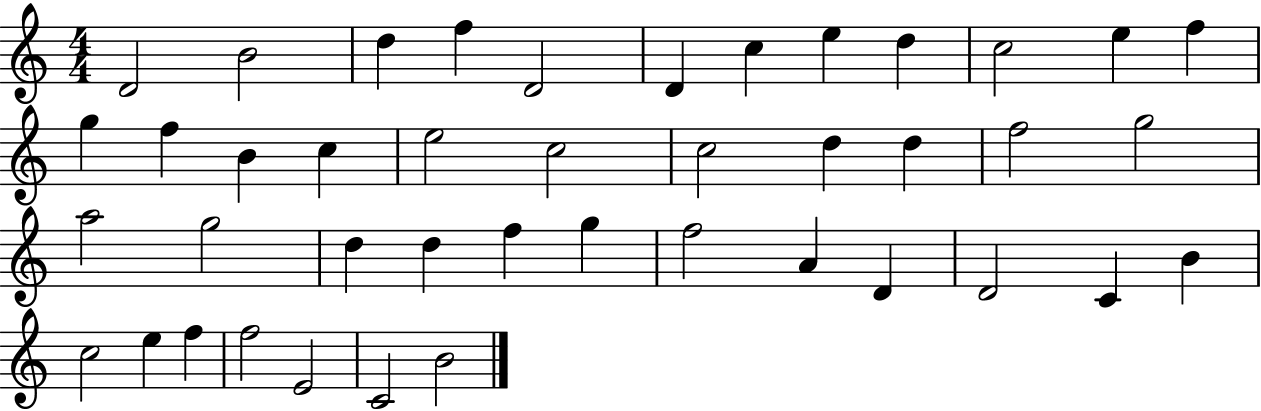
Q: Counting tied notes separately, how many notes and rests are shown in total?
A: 42